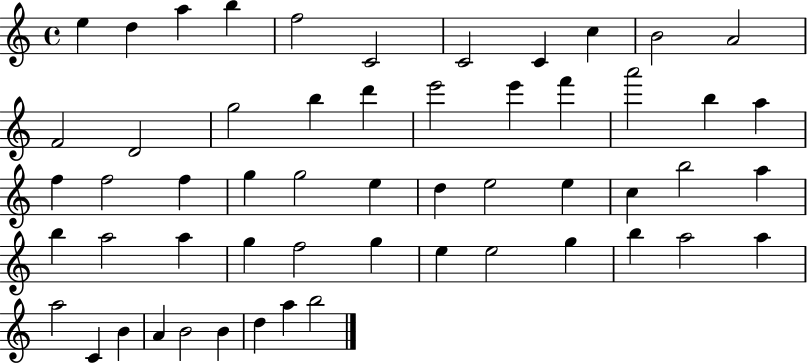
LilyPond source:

{
  \clef treble
  \time 4/4
  \defaultTimeSignature
  \key c \major
  e''4 d''4 a''4 b''4 | f''2 c'2 | c'2 c'4 c''4 | b'2 a'2 | \break f'2 d'2 | g''2 b''4 d'''4 | e'''2 e'''4 f'''4 | a'''2 b''4 a''4 | \break f''4 f''2 f''4 | g''4 g''2 e''4 | d''4 e''2 e''4 | c''4 b''2 a''4 | \break b''4 a''2 a''4 | g''4 f''2 g''4 | e''4 e''2 g''4 | b''4 a''2 a''4 | \break a''2 c'4 b'4 | a'4 b'2 b'4 | d''4 a''4 b''2 | \bar "|."
}